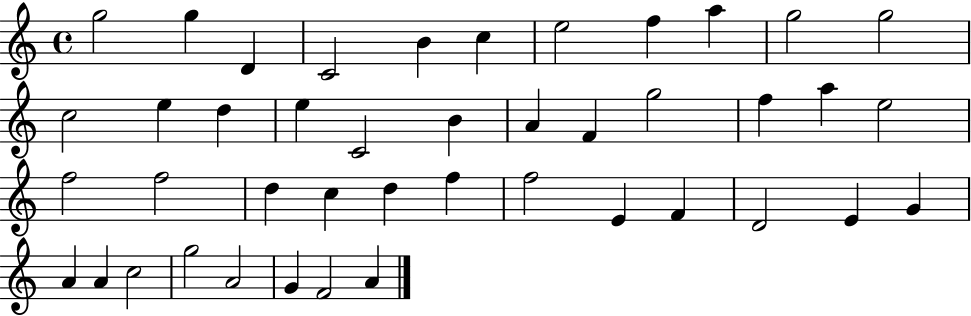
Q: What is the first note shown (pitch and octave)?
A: G5